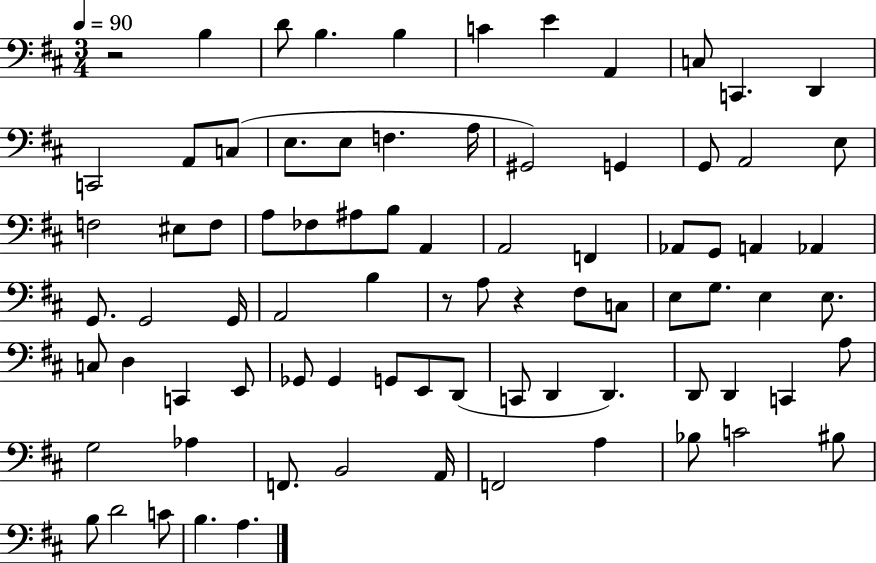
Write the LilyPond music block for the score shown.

{
  \clef bass
  \numericTimeSignature
  \time 3/4
  \key d \major
  \tempo 4 = 90
  r2 b4 | d'8 b4. b4 | c'4 e'4 a,4 | c8 c,4. d,4 | \break c,2 a,8 c8( | e8. e8 f4. a16 | gis,2) g,4 | g,8 a,2 e8 | \break f2 eis8 f8 | a8 fes8 ais8 b8 a,4 | a,2 f,4 | aes,8 g,8 a,4 aes,4 | \break g,8. g,2 g,16 | a,2 b4 | r8 a8 r4 fis8 c8 | e8 g8. e4 e8. | \break c8 d4 c,4 e,8 | ges,8 ges,4 g,8 e,8 d,8( | c,8 d,4 d,4.) | d,8 d,4 c,4 a8 | \break g2 aes4 | f,8. b,2 a,16 | f,2 a4 | bes8 c'2 bis8 | \break b8 d'2 c'8 | b4. a4. | \bar "|."
}